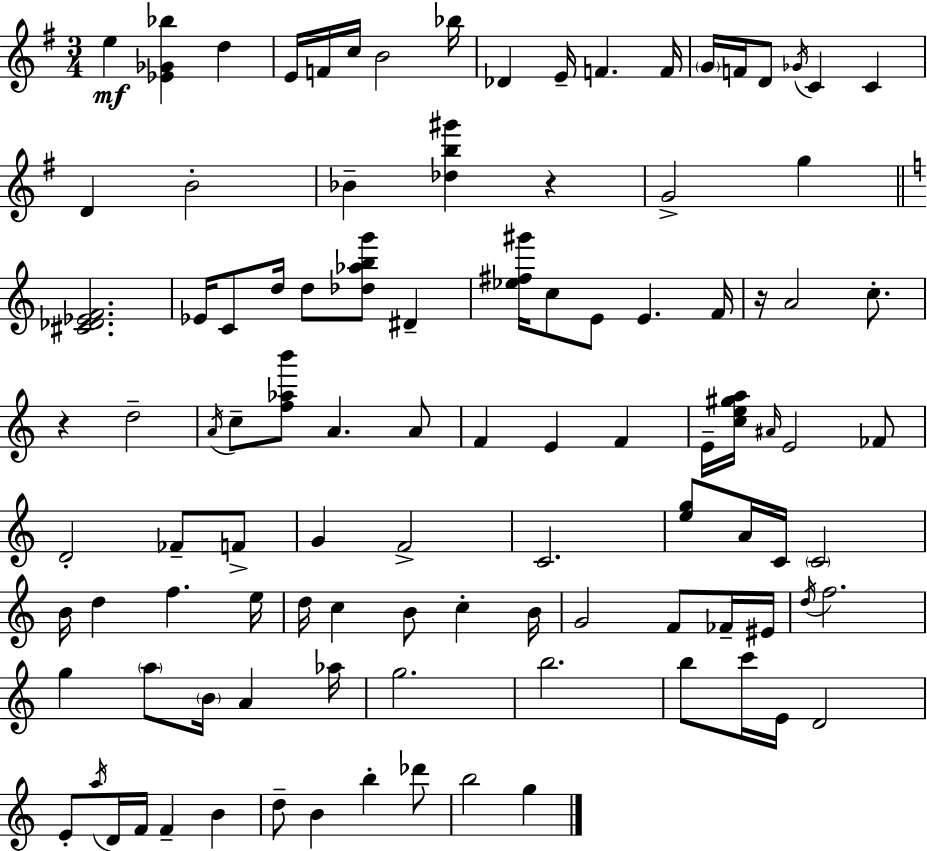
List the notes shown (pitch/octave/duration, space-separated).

E5/q [Eb4,Gb4,Bb5]/q D5/q E4/s F4/s C5/s B4/h Bb5/s Db4/q E4/s F4/q. F4/s G4/s F4/s D4/e {Gb4/s} C4/q C4/q D4/q B4/h Bb4/q [Db5,B5,G#6]/q R/q G4/h G5/q [C#4,Db4,Eb4,F4]/h. Eb4/s C4/e D5/s D5/e [Db5,Ab5,B5,G6]/e D#4/q [Eb5,F#5,G#6]/s C5/e E4/e E4/q. F4/s R/s A4/h C5/e. R/q D5/h {A4/s} C5/e [F5,Ab5,B6]/e A4/q. A4/e F4/q E4/q F4/q E4/s [C5,E5,G#5,A5]/s {A#4/s} E4/h Fb4/e D4/h Fb4/e F4/e G4/q F4/h C4/h. [E5,G5]/e A4/s C4/s C4/h B4/s D5/q F5/q. E5/s D5/s C5/q B4/e C5/q B4/s G4/h F4/e Fb4/s E#4/s {D5/s} F5/h. G5/q A5/e B4/s A4/q Ab5/s G5/h. B5/h. B5/e C6/s E4/s D4/h E4/e {A5/s} D4/s F4/s F4/q B4/q D5/e B4/q B5/q Db6/e B5/h G5/q